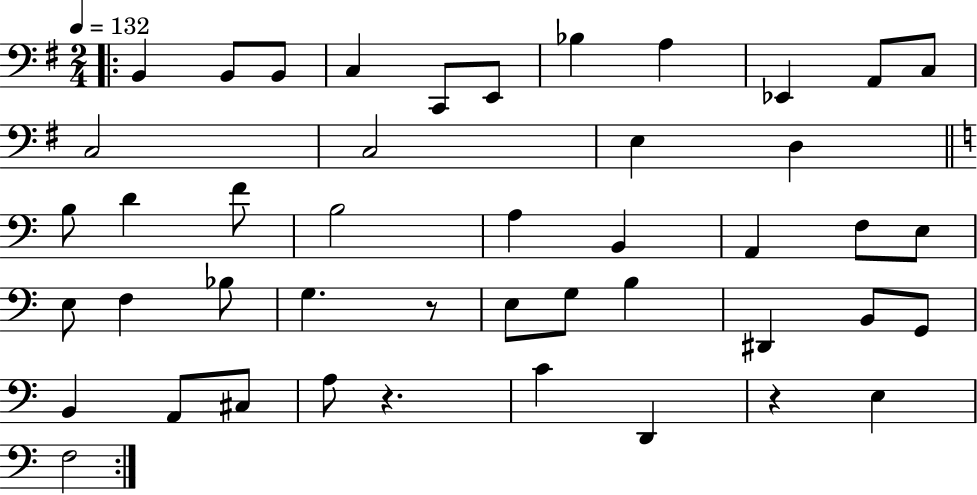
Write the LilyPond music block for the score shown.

{
  \clef bass
  \numericTimeSignature
  \time 2/4
  \key g \major
  \tempo 4 = 132
  \repeat volta 2 { \bar ".|:" b,4 b,8 b,8 | c4 c,8 e,8 | bes4 a4 | ees,4 a,8 c8 | \break c2 | c2 | e4 d4 | \bar "||" \break \key a \minor b8 d'4 f'8 | b2 | a4 b,4 | a,4 f8 e8 | \break e8 f4 bes8 | g4. r8 | e8 g8 b4 | dis,4 b,8 g,8 | \break b,4 a,8 cis8 | a8 r4. | c'4 d,4 | r4 e4 | \break f2 | }
}